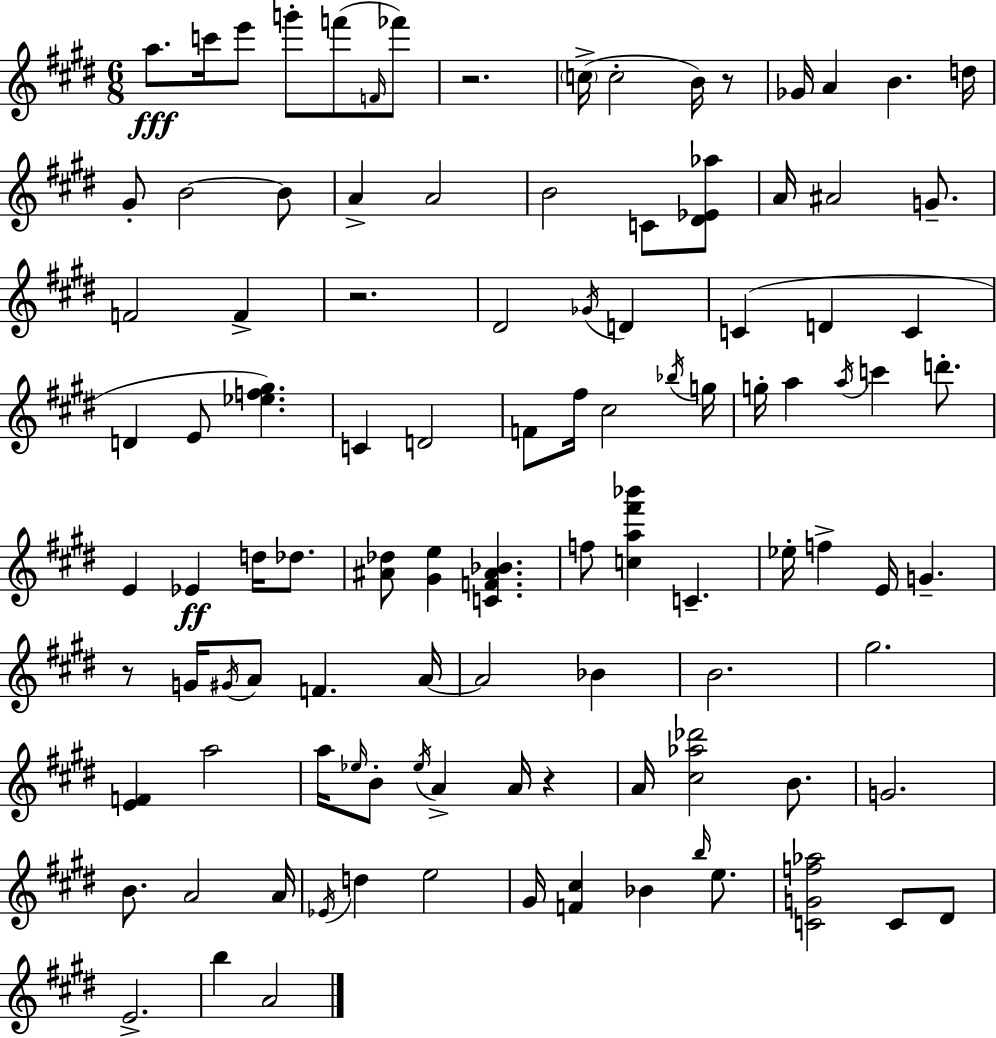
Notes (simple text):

A5/e. C6/s E6/e G6/e F6/e {F4/s} Fb6/e R/h. C5/s C5/h B4/s R/e Gb4/s A4/q B4/q. D5/s G#4/e B4/h B4/e A4/q A4/h B4/h C4/e [D#4,Eb4,Ab5]/e A4/s A#4/h G4/e. F4/h F4/q R/h. D#4/h {Gb4/s} D4/q C4/q D4/q C4/q D4/q E4/e [Eb5,F5,G#5]/q. C4/q D4/h F4/e F#5/s C#5/h {Bb5/s} G5/s G5/s A5/q {A5/s} C6/q D6/e. E4/q Eb4/q D5/s Db5/e. [A#4,Db5]/e [G#4,E5]/q [C4,F4,A#4,Bb4]/q. F5/e [C5,A5,F#6,Bb6]/q C4/q. Eb5/s F5/q E4/s G4/q. R/e G4/s {G#4/s} A4/e F4/q. A4/s A4/h Bb4/q B4/h. G#5/h. [E4,F4]/q A5/h A5/s {Eb5/s} B4/e {Eb5/s} A4/q A4/s R/q A4/s [C#5,Ab5,Db6]/h B4/e. G4/h. B4/e. A4/h A4/s {Eb4/s} D5/q E5/h G#4/s [F4,C#5]/q Bb4/q {B5/s} E5/e. [C4,G4,F5,Ab5]/h C4/e D#4/e E4/h. B5/q A4/h